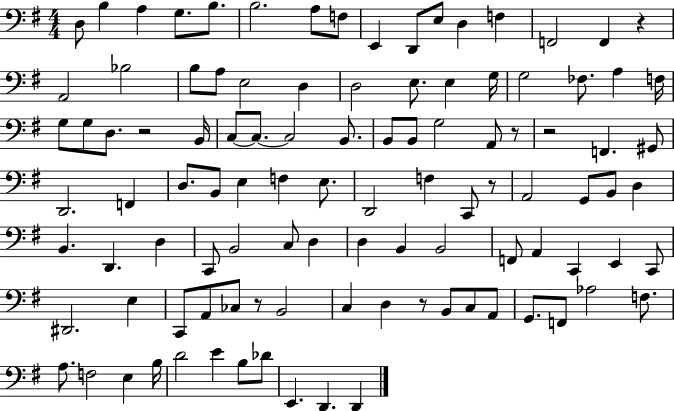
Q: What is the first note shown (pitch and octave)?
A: D3